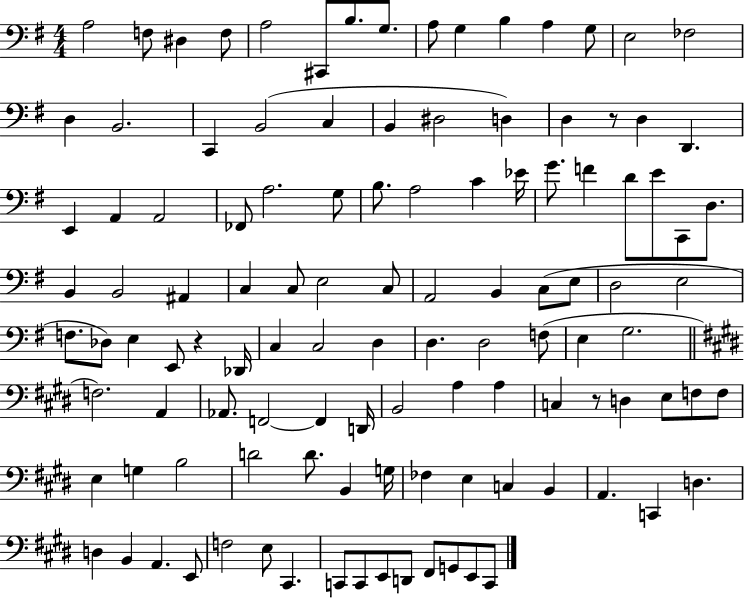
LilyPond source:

{
  \clef bass
  \numericTimeSignature
  \time 4/4
  \key g \major
  a2 f8 dis4 f8 | a2 cis,8 b8. g8. | a8 g4 b4 a4 g8 | e2 fes2 | \break d4 b,2. | c,4 b,2( c4 | b,4 dis2 d4) | d4 r8 d4 d,4. | \break e,4 a,4 a,2 | fes,8 a2. g8 | b8. a2 c'4 ees'16 | g'8. f'4 d'8 e'8 c,8 d8. | \break b,4 b,2 ais,4 | c4 c8 e2 c8 | a,2 b,4 c8( e8 | d2 e2 | \break f8. des8) e4 e,8 r4 des,16 | c4 c2 d4 | d4. d2 f8( | e4 g2. | \break \bar "||" \break \key e \major f2.) a,4 | aes,8. f,2~ f,4 d,16 | b,2 a4 a4 | c4 r8 d4 e8 f8 f8 | \break e4 g4 b2 | d'2 d'8. b,4 g16 | fes4 e4 c4 b,4 | a,4. c,4 d4. | \break d4 b,4 a,4. e,8 | f2 e8 cis,4. | c,8 c,8 e,8 d,8 fis,8 g,8 e,8 c,8 | \bar "|."
}